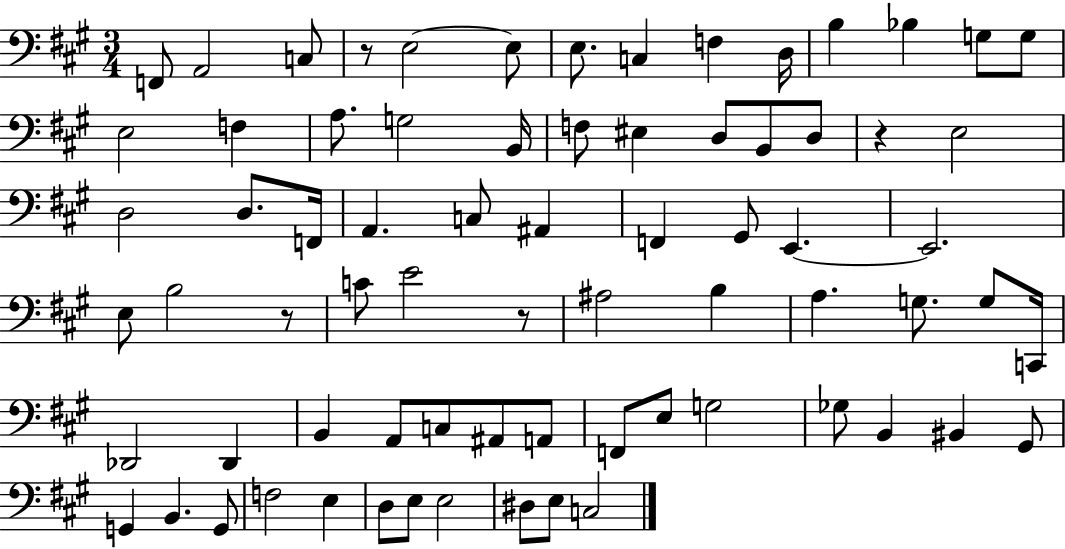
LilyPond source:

{
  \clef bass
  \numericTimeSignature
  \time 3/4
  \key a \major
  f,8 a,2 c8 | r8 e2~ e8 | e8. c4 f4 d16 | b4 bes4 g8 g8 | \break e2 f4 | a8. g2 b,16 | f8 eis4 d8 b,8 d8 | r4 e2 | \break d2 d8. f,16 | a,4. c8 ais,4 | f,4 gis,8 e,4.~ | e,2. | \break e8 b2 r8 | c'8 e'2 r8 | ais2 b4 | a4. g8. g8 c,16 | \break des,2 des,4 | b,4 a,8 c8 ais,8 a,8 | f,8 e8 g2 | ges8 b,4 bis,4 gis,8 | \break g,4 b,4. g,8 | f2 e4 | d8 e8 e2 | dis8 e8 c2 | \break \bar "|."
}